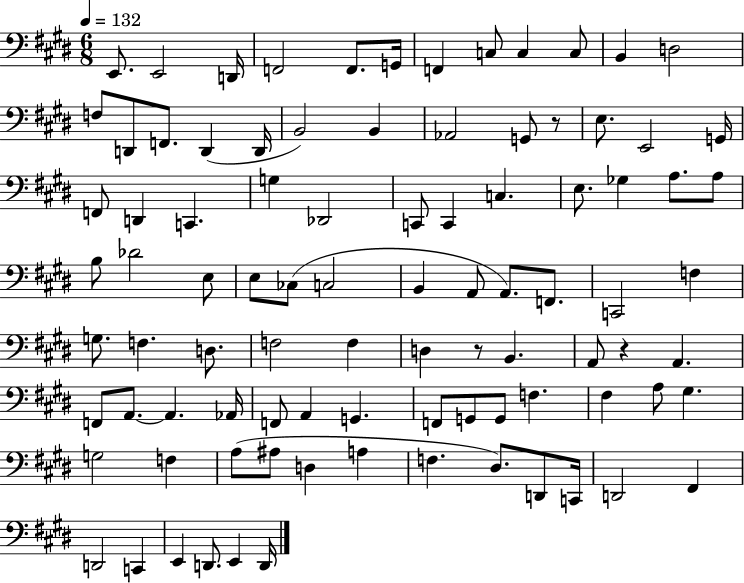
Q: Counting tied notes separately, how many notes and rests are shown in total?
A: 92